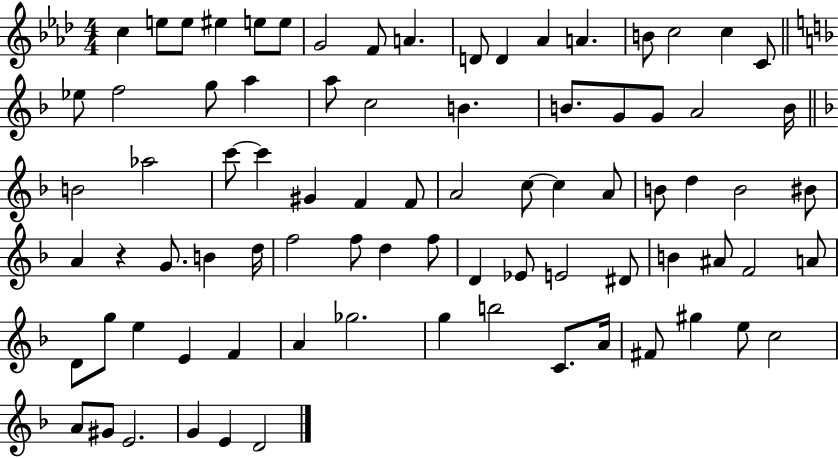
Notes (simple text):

C5/q E5/e E5/e E#5/q E5/e E5/e G4/h F4/e A4/q. D4/e D4/q Ab4/q A4/q. B4/e C5/h C5/q C4/e Eb5/e F5/h G5/e A5/q A5/e C5/h B4/q. B4/e. G4/e G4/e A4/h B4/s B4/h Ab5/h C6/e C6/q G#4/q F4/q F4/e A4/h C5/e C5/q A4/e B4/e D5/q B4/h B#4/e A4/q R/q G4/e. B4/q D5/s F5/h F5/e D5/q F5/e D4/q Eb4/e E4/h D#4/e B4/q A#4/e F4/h A4/e D4/e G5/e E5/q E4/q F4/q A4/q Gb5/h. G5/q B5/h C4/e. A4/s F#4/e G#5/q E5/e C5/h A4/e G#4/e E4/h. G4/q E4/q D4/h